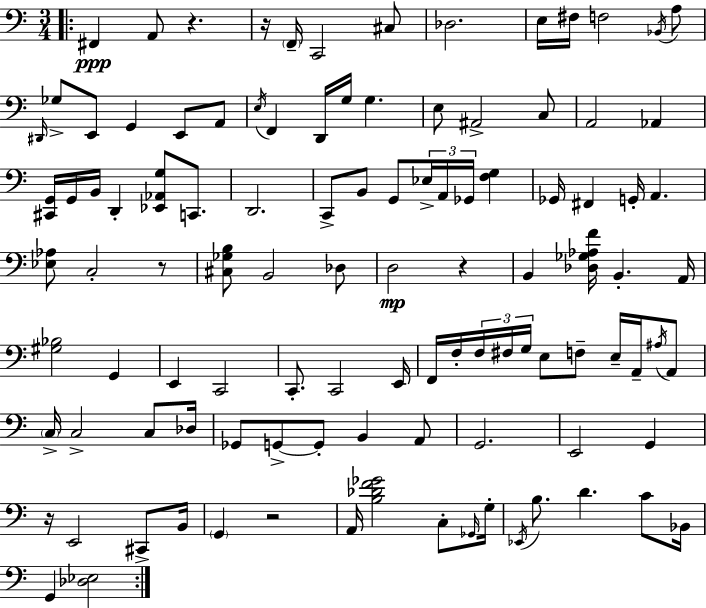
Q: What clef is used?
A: bass